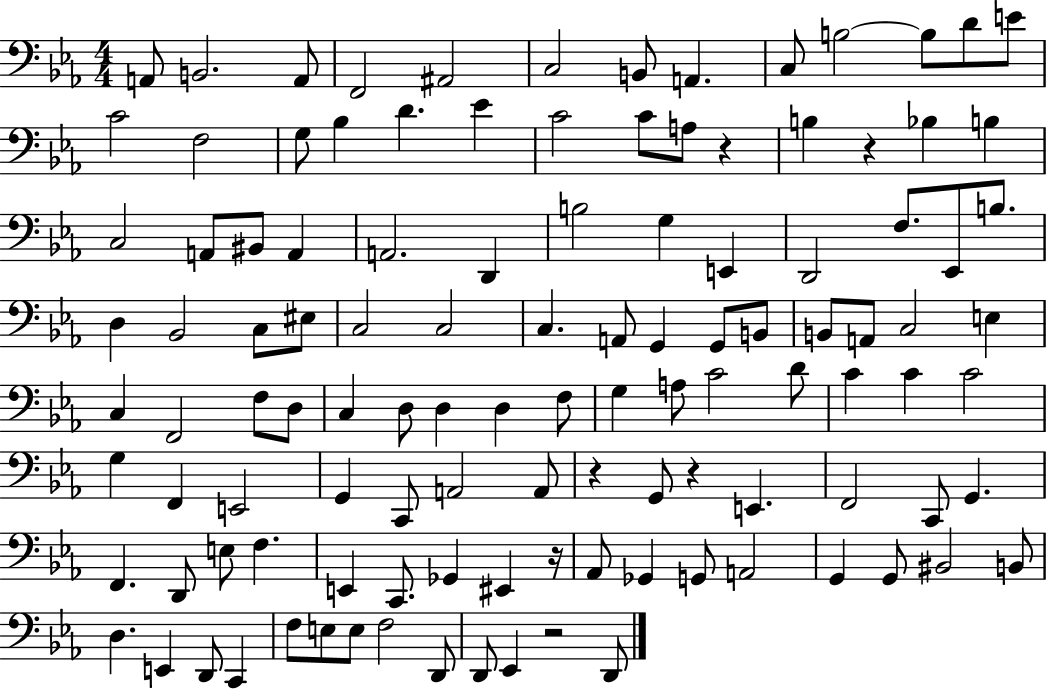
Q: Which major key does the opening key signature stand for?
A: Eb major